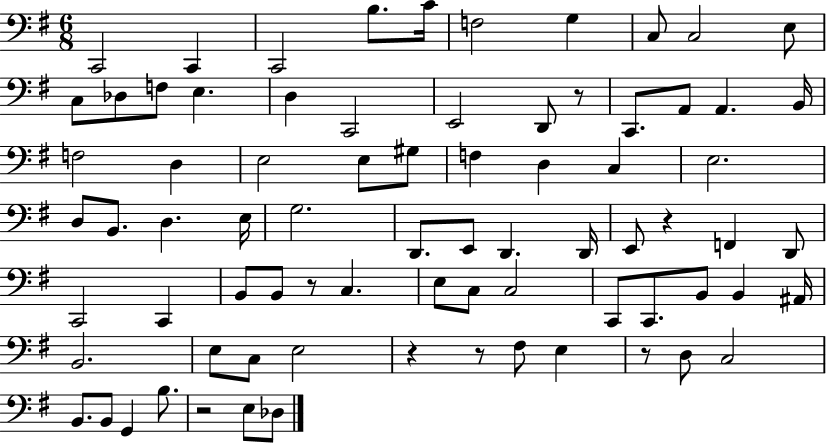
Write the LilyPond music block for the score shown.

{
  \clef bass
  \numericTimeSignature
  \time 6/8
  \key g \major
  c,2 c,4 | c,2 b8. c'16 | f2 g4 | c8 c2 e8 | \break c8 des8 f8 e4. | d4 c,2 | e,2 d,8 r8 | c,8. a,8 a,4. b,16 | \break f2 d4 | e2 e8 gis8 | f4 d4 c4 | e2. | \break d8 b,8. d4. e16 | g2. | d,8. e,8 d,4. d,16 | e,8 r4 f,4 d,8 | \break c,2 c,4 | b,8 b,8 r8 c4. | e8 c8 c2 | c,8 c,8. b,8 b,4 ais,16 | \break b,2. | e8 c8 e2 | r4 r8 fis8 e4 | r8 d8 c2 | \break b,8. b,8 g,4 b8. | r2 e8 des8 | \bar "|."
}